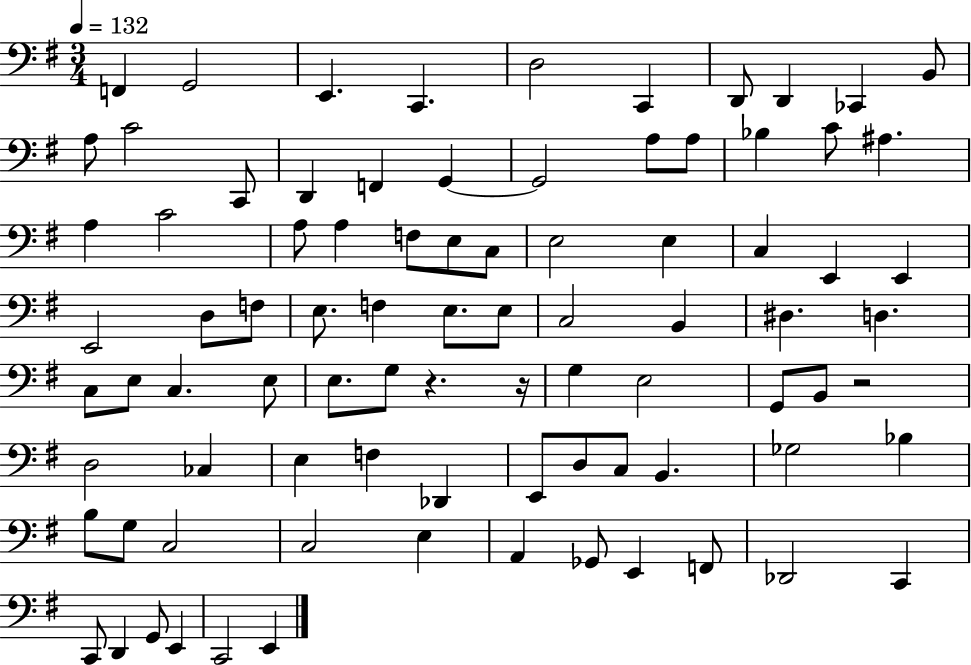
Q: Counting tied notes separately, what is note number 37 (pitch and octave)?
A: F3